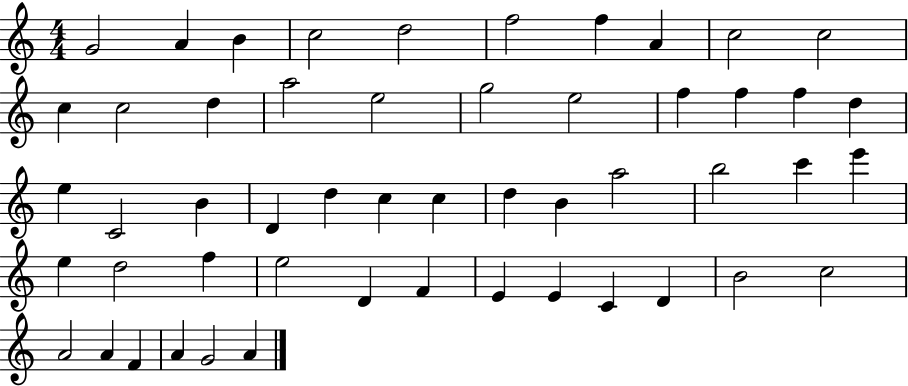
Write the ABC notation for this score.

X:1
T:
M:4/4
L:1/8
K:C
G4 A2 B2 | c4 d4 | f4 f2 A2 | c4 c4 |
c2 c4 d2 | a4 e4 | g4 e4 | f2 f2 f2 d2 |
e2 C4 B2 | D2 d2 c2 c2 | d2 B2 a4 | b4 c'2 e'2 |
e2 d4 f2 | e4 D2 F2 | E2 E2 C2 D2 | B4 c4 |
A4 A2 F2 | A2 G4 A2 |]